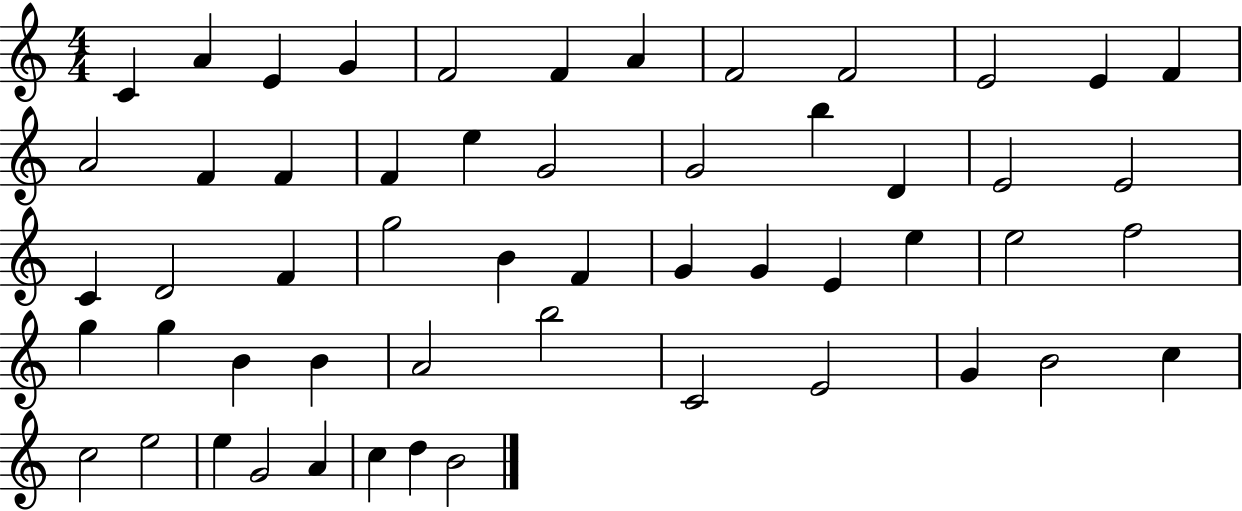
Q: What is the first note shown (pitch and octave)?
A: C4